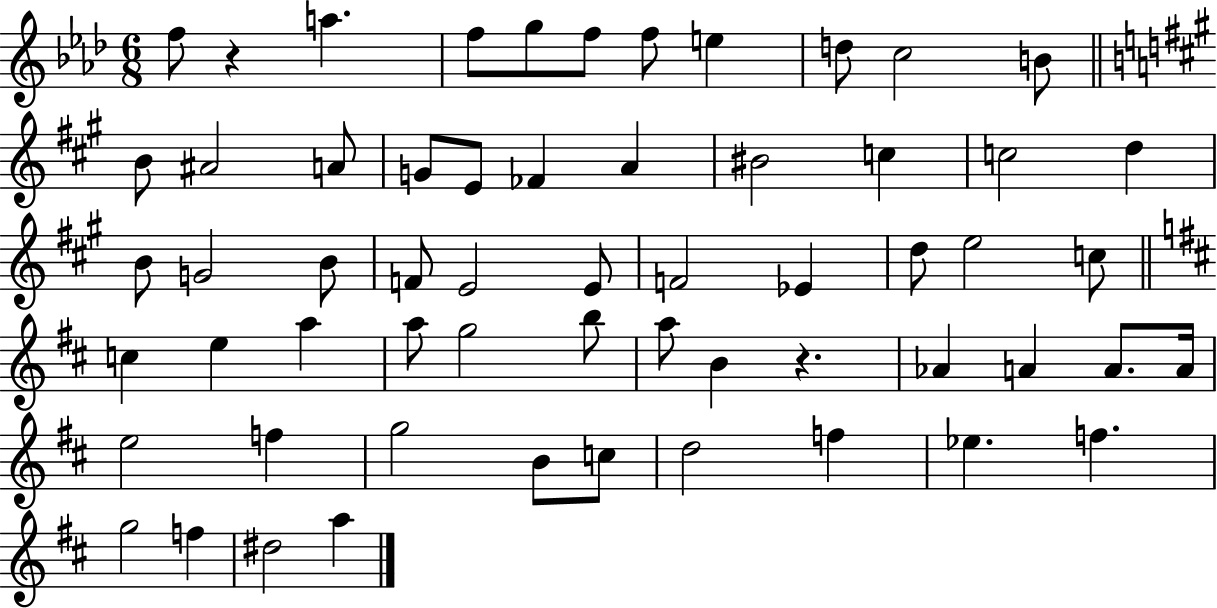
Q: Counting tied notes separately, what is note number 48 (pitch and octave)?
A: B4